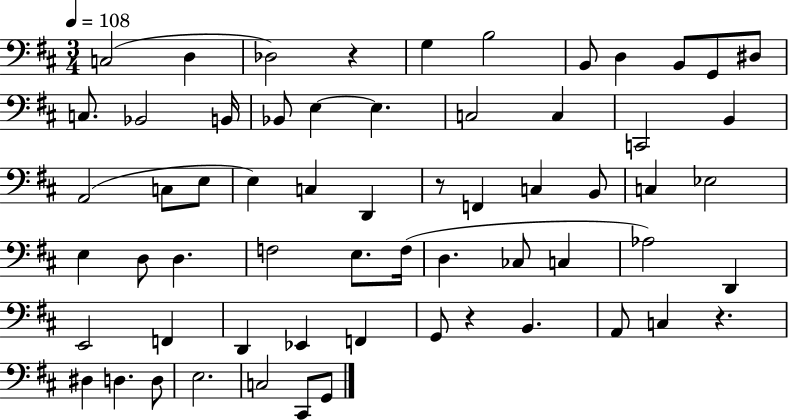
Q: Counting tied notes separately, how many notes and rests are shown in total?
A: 62